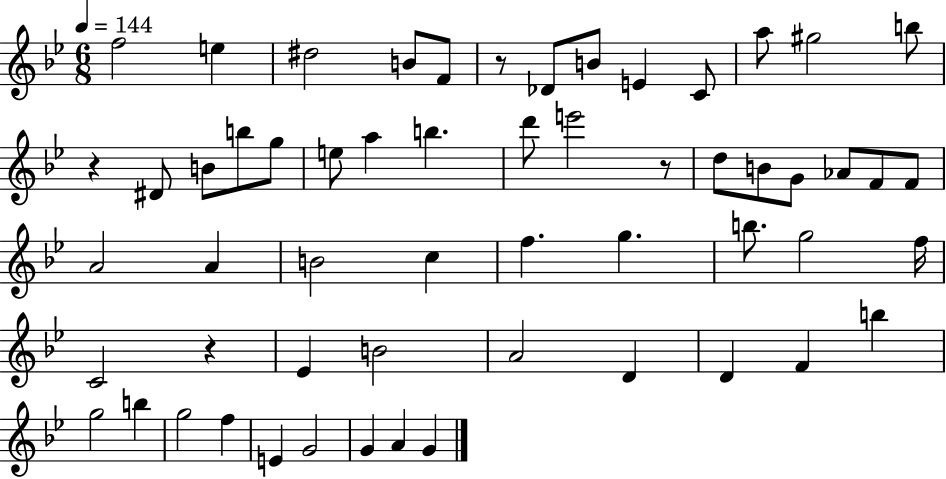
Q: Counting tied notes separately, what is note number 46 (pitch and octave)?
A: B5